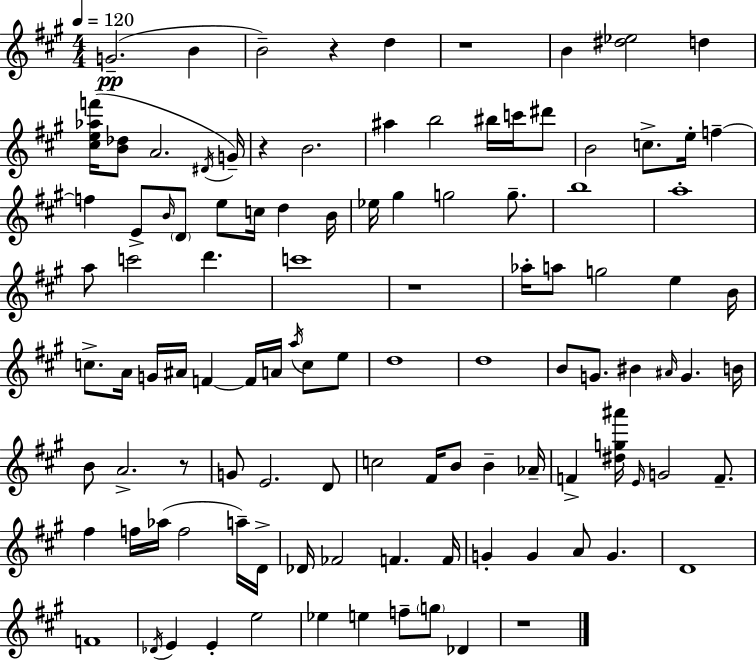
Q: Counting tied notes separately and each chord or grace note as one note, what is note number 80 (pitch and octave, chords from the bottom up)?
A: F5